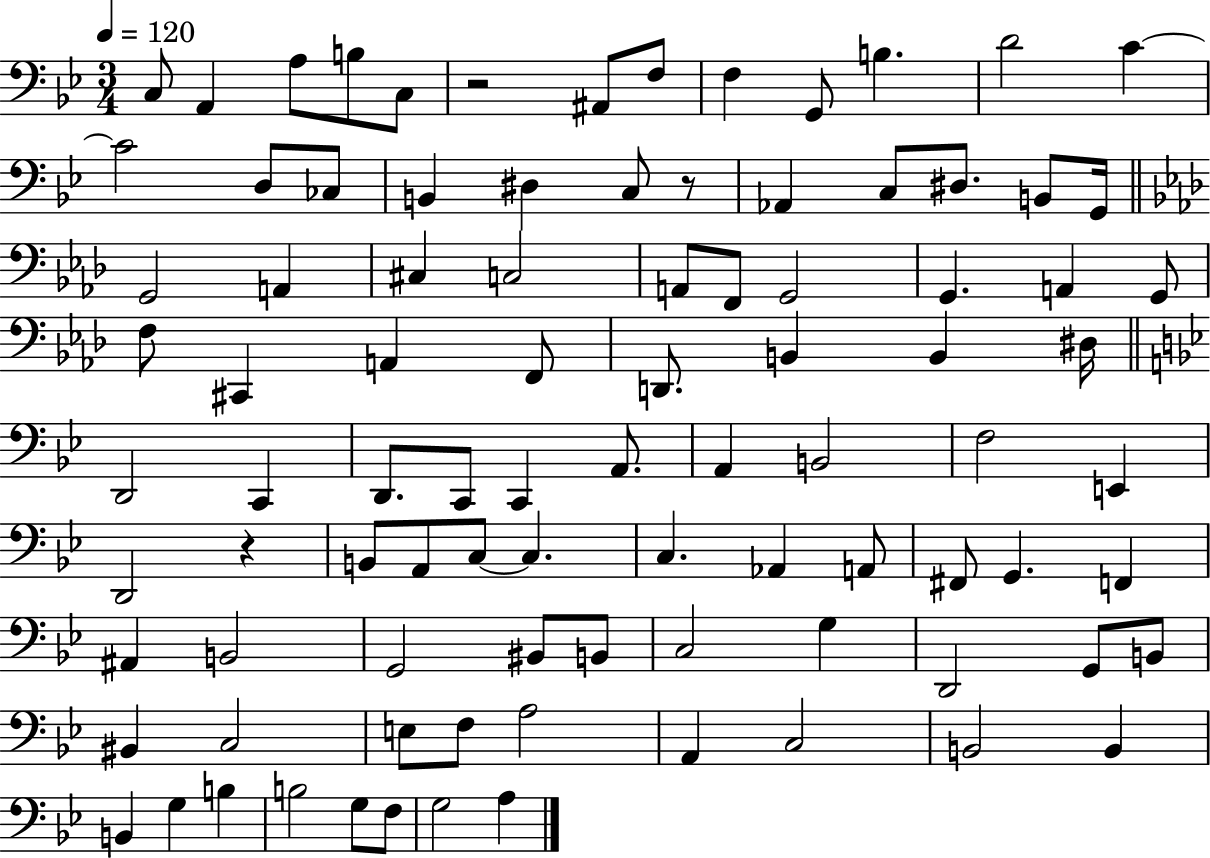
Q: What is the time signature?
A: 3/4